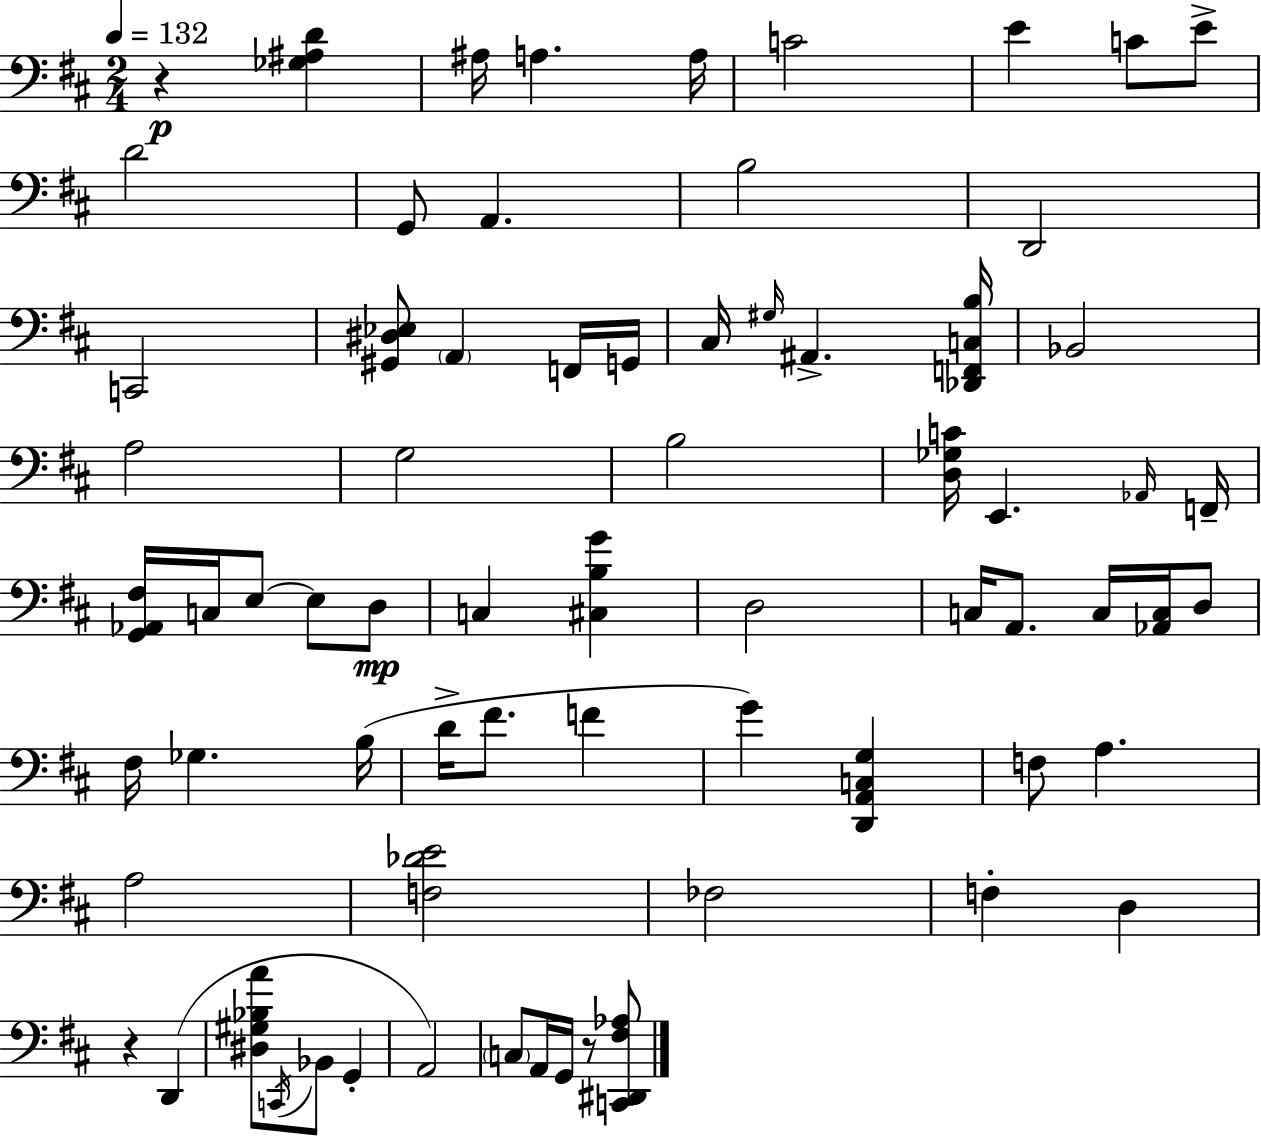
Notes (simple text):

R/q [Gb3,A#3,D4]/q A#3/s A3/q. A3/s C4/h E4/q C4/e E4/e D4/h G2/e A2/q. B3/h D2/h C2/h [G#2,D#3,Eb3]/e A2/q F2/s G2/s C#3/s {G#3/s} A#2/q. [Db2,F2,C3,B3]/s Bb2/h A3/h G3/h B3/h [D3,Gb3,C4]/s E2/q. {Ab2/s} F2/s [G2,Ab2,F#3]/s C3/s E3/e E3/e D3/e C3/q [C#3,B3,G4]/q D3/h C3/s A2/e. C3/s [Ab2,C3]/s D3/e F#3/s Gb3/q. B3/s D4/s F#4/e. F4/q G4/q [D2,A2,C3,G3]/q F3/e A3/q. A3/h [F3,Db4,E4]/h Fb3/h F3/q D3/q R/q D2/q [D#3,G#3,Bb3,A4]/e {C2/s} Bb2/e G2/q A2/h C3/e A2/s G2/s R/e [C2,D#2,F#3,Ab3]/e